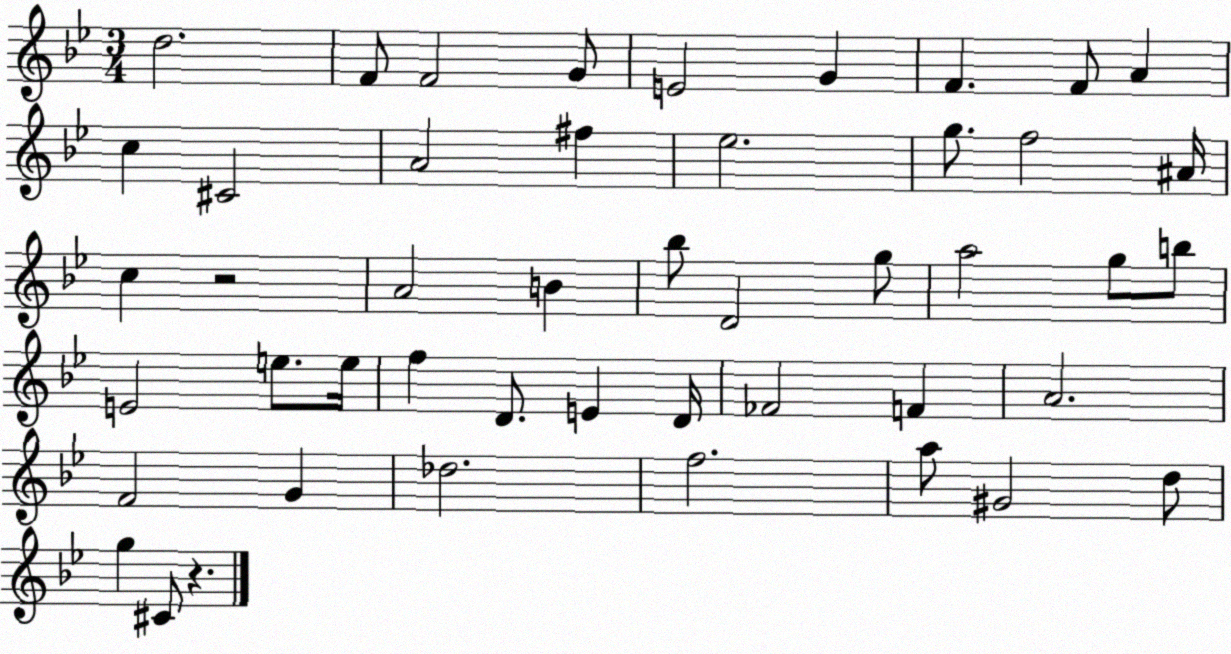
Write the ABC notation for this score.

X:1
T:
M:3/4
L:1/8
K:Bb
d6 | F F4 G | =E4 G2 | F3 F A2 |
c2 ^C4 | A4 ^f2 | e6 | g3/2 f4 ^A/2 |
c2 z4 | A4 =B2 | b D4 g | a4 g =b |
=E4 =e3/2 =e/2 | f2 D3/2 =E2 D/2 | _F4 =F2 | A6 |
F4 G2 | _d6 | f6 | a ^G4 d |
g2 ^C z3 |]